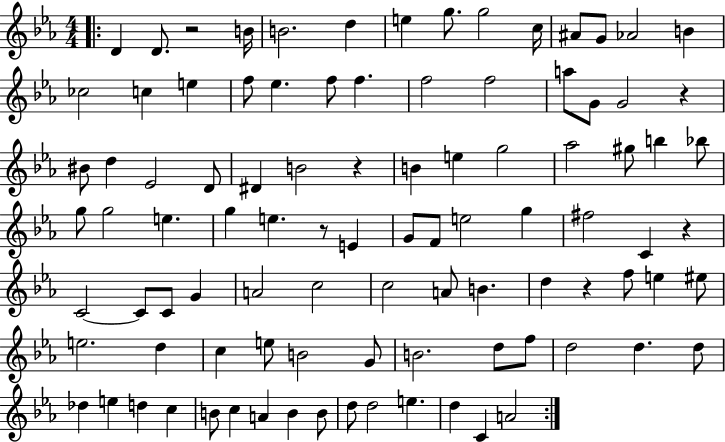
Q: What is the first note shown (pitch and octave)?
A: D4